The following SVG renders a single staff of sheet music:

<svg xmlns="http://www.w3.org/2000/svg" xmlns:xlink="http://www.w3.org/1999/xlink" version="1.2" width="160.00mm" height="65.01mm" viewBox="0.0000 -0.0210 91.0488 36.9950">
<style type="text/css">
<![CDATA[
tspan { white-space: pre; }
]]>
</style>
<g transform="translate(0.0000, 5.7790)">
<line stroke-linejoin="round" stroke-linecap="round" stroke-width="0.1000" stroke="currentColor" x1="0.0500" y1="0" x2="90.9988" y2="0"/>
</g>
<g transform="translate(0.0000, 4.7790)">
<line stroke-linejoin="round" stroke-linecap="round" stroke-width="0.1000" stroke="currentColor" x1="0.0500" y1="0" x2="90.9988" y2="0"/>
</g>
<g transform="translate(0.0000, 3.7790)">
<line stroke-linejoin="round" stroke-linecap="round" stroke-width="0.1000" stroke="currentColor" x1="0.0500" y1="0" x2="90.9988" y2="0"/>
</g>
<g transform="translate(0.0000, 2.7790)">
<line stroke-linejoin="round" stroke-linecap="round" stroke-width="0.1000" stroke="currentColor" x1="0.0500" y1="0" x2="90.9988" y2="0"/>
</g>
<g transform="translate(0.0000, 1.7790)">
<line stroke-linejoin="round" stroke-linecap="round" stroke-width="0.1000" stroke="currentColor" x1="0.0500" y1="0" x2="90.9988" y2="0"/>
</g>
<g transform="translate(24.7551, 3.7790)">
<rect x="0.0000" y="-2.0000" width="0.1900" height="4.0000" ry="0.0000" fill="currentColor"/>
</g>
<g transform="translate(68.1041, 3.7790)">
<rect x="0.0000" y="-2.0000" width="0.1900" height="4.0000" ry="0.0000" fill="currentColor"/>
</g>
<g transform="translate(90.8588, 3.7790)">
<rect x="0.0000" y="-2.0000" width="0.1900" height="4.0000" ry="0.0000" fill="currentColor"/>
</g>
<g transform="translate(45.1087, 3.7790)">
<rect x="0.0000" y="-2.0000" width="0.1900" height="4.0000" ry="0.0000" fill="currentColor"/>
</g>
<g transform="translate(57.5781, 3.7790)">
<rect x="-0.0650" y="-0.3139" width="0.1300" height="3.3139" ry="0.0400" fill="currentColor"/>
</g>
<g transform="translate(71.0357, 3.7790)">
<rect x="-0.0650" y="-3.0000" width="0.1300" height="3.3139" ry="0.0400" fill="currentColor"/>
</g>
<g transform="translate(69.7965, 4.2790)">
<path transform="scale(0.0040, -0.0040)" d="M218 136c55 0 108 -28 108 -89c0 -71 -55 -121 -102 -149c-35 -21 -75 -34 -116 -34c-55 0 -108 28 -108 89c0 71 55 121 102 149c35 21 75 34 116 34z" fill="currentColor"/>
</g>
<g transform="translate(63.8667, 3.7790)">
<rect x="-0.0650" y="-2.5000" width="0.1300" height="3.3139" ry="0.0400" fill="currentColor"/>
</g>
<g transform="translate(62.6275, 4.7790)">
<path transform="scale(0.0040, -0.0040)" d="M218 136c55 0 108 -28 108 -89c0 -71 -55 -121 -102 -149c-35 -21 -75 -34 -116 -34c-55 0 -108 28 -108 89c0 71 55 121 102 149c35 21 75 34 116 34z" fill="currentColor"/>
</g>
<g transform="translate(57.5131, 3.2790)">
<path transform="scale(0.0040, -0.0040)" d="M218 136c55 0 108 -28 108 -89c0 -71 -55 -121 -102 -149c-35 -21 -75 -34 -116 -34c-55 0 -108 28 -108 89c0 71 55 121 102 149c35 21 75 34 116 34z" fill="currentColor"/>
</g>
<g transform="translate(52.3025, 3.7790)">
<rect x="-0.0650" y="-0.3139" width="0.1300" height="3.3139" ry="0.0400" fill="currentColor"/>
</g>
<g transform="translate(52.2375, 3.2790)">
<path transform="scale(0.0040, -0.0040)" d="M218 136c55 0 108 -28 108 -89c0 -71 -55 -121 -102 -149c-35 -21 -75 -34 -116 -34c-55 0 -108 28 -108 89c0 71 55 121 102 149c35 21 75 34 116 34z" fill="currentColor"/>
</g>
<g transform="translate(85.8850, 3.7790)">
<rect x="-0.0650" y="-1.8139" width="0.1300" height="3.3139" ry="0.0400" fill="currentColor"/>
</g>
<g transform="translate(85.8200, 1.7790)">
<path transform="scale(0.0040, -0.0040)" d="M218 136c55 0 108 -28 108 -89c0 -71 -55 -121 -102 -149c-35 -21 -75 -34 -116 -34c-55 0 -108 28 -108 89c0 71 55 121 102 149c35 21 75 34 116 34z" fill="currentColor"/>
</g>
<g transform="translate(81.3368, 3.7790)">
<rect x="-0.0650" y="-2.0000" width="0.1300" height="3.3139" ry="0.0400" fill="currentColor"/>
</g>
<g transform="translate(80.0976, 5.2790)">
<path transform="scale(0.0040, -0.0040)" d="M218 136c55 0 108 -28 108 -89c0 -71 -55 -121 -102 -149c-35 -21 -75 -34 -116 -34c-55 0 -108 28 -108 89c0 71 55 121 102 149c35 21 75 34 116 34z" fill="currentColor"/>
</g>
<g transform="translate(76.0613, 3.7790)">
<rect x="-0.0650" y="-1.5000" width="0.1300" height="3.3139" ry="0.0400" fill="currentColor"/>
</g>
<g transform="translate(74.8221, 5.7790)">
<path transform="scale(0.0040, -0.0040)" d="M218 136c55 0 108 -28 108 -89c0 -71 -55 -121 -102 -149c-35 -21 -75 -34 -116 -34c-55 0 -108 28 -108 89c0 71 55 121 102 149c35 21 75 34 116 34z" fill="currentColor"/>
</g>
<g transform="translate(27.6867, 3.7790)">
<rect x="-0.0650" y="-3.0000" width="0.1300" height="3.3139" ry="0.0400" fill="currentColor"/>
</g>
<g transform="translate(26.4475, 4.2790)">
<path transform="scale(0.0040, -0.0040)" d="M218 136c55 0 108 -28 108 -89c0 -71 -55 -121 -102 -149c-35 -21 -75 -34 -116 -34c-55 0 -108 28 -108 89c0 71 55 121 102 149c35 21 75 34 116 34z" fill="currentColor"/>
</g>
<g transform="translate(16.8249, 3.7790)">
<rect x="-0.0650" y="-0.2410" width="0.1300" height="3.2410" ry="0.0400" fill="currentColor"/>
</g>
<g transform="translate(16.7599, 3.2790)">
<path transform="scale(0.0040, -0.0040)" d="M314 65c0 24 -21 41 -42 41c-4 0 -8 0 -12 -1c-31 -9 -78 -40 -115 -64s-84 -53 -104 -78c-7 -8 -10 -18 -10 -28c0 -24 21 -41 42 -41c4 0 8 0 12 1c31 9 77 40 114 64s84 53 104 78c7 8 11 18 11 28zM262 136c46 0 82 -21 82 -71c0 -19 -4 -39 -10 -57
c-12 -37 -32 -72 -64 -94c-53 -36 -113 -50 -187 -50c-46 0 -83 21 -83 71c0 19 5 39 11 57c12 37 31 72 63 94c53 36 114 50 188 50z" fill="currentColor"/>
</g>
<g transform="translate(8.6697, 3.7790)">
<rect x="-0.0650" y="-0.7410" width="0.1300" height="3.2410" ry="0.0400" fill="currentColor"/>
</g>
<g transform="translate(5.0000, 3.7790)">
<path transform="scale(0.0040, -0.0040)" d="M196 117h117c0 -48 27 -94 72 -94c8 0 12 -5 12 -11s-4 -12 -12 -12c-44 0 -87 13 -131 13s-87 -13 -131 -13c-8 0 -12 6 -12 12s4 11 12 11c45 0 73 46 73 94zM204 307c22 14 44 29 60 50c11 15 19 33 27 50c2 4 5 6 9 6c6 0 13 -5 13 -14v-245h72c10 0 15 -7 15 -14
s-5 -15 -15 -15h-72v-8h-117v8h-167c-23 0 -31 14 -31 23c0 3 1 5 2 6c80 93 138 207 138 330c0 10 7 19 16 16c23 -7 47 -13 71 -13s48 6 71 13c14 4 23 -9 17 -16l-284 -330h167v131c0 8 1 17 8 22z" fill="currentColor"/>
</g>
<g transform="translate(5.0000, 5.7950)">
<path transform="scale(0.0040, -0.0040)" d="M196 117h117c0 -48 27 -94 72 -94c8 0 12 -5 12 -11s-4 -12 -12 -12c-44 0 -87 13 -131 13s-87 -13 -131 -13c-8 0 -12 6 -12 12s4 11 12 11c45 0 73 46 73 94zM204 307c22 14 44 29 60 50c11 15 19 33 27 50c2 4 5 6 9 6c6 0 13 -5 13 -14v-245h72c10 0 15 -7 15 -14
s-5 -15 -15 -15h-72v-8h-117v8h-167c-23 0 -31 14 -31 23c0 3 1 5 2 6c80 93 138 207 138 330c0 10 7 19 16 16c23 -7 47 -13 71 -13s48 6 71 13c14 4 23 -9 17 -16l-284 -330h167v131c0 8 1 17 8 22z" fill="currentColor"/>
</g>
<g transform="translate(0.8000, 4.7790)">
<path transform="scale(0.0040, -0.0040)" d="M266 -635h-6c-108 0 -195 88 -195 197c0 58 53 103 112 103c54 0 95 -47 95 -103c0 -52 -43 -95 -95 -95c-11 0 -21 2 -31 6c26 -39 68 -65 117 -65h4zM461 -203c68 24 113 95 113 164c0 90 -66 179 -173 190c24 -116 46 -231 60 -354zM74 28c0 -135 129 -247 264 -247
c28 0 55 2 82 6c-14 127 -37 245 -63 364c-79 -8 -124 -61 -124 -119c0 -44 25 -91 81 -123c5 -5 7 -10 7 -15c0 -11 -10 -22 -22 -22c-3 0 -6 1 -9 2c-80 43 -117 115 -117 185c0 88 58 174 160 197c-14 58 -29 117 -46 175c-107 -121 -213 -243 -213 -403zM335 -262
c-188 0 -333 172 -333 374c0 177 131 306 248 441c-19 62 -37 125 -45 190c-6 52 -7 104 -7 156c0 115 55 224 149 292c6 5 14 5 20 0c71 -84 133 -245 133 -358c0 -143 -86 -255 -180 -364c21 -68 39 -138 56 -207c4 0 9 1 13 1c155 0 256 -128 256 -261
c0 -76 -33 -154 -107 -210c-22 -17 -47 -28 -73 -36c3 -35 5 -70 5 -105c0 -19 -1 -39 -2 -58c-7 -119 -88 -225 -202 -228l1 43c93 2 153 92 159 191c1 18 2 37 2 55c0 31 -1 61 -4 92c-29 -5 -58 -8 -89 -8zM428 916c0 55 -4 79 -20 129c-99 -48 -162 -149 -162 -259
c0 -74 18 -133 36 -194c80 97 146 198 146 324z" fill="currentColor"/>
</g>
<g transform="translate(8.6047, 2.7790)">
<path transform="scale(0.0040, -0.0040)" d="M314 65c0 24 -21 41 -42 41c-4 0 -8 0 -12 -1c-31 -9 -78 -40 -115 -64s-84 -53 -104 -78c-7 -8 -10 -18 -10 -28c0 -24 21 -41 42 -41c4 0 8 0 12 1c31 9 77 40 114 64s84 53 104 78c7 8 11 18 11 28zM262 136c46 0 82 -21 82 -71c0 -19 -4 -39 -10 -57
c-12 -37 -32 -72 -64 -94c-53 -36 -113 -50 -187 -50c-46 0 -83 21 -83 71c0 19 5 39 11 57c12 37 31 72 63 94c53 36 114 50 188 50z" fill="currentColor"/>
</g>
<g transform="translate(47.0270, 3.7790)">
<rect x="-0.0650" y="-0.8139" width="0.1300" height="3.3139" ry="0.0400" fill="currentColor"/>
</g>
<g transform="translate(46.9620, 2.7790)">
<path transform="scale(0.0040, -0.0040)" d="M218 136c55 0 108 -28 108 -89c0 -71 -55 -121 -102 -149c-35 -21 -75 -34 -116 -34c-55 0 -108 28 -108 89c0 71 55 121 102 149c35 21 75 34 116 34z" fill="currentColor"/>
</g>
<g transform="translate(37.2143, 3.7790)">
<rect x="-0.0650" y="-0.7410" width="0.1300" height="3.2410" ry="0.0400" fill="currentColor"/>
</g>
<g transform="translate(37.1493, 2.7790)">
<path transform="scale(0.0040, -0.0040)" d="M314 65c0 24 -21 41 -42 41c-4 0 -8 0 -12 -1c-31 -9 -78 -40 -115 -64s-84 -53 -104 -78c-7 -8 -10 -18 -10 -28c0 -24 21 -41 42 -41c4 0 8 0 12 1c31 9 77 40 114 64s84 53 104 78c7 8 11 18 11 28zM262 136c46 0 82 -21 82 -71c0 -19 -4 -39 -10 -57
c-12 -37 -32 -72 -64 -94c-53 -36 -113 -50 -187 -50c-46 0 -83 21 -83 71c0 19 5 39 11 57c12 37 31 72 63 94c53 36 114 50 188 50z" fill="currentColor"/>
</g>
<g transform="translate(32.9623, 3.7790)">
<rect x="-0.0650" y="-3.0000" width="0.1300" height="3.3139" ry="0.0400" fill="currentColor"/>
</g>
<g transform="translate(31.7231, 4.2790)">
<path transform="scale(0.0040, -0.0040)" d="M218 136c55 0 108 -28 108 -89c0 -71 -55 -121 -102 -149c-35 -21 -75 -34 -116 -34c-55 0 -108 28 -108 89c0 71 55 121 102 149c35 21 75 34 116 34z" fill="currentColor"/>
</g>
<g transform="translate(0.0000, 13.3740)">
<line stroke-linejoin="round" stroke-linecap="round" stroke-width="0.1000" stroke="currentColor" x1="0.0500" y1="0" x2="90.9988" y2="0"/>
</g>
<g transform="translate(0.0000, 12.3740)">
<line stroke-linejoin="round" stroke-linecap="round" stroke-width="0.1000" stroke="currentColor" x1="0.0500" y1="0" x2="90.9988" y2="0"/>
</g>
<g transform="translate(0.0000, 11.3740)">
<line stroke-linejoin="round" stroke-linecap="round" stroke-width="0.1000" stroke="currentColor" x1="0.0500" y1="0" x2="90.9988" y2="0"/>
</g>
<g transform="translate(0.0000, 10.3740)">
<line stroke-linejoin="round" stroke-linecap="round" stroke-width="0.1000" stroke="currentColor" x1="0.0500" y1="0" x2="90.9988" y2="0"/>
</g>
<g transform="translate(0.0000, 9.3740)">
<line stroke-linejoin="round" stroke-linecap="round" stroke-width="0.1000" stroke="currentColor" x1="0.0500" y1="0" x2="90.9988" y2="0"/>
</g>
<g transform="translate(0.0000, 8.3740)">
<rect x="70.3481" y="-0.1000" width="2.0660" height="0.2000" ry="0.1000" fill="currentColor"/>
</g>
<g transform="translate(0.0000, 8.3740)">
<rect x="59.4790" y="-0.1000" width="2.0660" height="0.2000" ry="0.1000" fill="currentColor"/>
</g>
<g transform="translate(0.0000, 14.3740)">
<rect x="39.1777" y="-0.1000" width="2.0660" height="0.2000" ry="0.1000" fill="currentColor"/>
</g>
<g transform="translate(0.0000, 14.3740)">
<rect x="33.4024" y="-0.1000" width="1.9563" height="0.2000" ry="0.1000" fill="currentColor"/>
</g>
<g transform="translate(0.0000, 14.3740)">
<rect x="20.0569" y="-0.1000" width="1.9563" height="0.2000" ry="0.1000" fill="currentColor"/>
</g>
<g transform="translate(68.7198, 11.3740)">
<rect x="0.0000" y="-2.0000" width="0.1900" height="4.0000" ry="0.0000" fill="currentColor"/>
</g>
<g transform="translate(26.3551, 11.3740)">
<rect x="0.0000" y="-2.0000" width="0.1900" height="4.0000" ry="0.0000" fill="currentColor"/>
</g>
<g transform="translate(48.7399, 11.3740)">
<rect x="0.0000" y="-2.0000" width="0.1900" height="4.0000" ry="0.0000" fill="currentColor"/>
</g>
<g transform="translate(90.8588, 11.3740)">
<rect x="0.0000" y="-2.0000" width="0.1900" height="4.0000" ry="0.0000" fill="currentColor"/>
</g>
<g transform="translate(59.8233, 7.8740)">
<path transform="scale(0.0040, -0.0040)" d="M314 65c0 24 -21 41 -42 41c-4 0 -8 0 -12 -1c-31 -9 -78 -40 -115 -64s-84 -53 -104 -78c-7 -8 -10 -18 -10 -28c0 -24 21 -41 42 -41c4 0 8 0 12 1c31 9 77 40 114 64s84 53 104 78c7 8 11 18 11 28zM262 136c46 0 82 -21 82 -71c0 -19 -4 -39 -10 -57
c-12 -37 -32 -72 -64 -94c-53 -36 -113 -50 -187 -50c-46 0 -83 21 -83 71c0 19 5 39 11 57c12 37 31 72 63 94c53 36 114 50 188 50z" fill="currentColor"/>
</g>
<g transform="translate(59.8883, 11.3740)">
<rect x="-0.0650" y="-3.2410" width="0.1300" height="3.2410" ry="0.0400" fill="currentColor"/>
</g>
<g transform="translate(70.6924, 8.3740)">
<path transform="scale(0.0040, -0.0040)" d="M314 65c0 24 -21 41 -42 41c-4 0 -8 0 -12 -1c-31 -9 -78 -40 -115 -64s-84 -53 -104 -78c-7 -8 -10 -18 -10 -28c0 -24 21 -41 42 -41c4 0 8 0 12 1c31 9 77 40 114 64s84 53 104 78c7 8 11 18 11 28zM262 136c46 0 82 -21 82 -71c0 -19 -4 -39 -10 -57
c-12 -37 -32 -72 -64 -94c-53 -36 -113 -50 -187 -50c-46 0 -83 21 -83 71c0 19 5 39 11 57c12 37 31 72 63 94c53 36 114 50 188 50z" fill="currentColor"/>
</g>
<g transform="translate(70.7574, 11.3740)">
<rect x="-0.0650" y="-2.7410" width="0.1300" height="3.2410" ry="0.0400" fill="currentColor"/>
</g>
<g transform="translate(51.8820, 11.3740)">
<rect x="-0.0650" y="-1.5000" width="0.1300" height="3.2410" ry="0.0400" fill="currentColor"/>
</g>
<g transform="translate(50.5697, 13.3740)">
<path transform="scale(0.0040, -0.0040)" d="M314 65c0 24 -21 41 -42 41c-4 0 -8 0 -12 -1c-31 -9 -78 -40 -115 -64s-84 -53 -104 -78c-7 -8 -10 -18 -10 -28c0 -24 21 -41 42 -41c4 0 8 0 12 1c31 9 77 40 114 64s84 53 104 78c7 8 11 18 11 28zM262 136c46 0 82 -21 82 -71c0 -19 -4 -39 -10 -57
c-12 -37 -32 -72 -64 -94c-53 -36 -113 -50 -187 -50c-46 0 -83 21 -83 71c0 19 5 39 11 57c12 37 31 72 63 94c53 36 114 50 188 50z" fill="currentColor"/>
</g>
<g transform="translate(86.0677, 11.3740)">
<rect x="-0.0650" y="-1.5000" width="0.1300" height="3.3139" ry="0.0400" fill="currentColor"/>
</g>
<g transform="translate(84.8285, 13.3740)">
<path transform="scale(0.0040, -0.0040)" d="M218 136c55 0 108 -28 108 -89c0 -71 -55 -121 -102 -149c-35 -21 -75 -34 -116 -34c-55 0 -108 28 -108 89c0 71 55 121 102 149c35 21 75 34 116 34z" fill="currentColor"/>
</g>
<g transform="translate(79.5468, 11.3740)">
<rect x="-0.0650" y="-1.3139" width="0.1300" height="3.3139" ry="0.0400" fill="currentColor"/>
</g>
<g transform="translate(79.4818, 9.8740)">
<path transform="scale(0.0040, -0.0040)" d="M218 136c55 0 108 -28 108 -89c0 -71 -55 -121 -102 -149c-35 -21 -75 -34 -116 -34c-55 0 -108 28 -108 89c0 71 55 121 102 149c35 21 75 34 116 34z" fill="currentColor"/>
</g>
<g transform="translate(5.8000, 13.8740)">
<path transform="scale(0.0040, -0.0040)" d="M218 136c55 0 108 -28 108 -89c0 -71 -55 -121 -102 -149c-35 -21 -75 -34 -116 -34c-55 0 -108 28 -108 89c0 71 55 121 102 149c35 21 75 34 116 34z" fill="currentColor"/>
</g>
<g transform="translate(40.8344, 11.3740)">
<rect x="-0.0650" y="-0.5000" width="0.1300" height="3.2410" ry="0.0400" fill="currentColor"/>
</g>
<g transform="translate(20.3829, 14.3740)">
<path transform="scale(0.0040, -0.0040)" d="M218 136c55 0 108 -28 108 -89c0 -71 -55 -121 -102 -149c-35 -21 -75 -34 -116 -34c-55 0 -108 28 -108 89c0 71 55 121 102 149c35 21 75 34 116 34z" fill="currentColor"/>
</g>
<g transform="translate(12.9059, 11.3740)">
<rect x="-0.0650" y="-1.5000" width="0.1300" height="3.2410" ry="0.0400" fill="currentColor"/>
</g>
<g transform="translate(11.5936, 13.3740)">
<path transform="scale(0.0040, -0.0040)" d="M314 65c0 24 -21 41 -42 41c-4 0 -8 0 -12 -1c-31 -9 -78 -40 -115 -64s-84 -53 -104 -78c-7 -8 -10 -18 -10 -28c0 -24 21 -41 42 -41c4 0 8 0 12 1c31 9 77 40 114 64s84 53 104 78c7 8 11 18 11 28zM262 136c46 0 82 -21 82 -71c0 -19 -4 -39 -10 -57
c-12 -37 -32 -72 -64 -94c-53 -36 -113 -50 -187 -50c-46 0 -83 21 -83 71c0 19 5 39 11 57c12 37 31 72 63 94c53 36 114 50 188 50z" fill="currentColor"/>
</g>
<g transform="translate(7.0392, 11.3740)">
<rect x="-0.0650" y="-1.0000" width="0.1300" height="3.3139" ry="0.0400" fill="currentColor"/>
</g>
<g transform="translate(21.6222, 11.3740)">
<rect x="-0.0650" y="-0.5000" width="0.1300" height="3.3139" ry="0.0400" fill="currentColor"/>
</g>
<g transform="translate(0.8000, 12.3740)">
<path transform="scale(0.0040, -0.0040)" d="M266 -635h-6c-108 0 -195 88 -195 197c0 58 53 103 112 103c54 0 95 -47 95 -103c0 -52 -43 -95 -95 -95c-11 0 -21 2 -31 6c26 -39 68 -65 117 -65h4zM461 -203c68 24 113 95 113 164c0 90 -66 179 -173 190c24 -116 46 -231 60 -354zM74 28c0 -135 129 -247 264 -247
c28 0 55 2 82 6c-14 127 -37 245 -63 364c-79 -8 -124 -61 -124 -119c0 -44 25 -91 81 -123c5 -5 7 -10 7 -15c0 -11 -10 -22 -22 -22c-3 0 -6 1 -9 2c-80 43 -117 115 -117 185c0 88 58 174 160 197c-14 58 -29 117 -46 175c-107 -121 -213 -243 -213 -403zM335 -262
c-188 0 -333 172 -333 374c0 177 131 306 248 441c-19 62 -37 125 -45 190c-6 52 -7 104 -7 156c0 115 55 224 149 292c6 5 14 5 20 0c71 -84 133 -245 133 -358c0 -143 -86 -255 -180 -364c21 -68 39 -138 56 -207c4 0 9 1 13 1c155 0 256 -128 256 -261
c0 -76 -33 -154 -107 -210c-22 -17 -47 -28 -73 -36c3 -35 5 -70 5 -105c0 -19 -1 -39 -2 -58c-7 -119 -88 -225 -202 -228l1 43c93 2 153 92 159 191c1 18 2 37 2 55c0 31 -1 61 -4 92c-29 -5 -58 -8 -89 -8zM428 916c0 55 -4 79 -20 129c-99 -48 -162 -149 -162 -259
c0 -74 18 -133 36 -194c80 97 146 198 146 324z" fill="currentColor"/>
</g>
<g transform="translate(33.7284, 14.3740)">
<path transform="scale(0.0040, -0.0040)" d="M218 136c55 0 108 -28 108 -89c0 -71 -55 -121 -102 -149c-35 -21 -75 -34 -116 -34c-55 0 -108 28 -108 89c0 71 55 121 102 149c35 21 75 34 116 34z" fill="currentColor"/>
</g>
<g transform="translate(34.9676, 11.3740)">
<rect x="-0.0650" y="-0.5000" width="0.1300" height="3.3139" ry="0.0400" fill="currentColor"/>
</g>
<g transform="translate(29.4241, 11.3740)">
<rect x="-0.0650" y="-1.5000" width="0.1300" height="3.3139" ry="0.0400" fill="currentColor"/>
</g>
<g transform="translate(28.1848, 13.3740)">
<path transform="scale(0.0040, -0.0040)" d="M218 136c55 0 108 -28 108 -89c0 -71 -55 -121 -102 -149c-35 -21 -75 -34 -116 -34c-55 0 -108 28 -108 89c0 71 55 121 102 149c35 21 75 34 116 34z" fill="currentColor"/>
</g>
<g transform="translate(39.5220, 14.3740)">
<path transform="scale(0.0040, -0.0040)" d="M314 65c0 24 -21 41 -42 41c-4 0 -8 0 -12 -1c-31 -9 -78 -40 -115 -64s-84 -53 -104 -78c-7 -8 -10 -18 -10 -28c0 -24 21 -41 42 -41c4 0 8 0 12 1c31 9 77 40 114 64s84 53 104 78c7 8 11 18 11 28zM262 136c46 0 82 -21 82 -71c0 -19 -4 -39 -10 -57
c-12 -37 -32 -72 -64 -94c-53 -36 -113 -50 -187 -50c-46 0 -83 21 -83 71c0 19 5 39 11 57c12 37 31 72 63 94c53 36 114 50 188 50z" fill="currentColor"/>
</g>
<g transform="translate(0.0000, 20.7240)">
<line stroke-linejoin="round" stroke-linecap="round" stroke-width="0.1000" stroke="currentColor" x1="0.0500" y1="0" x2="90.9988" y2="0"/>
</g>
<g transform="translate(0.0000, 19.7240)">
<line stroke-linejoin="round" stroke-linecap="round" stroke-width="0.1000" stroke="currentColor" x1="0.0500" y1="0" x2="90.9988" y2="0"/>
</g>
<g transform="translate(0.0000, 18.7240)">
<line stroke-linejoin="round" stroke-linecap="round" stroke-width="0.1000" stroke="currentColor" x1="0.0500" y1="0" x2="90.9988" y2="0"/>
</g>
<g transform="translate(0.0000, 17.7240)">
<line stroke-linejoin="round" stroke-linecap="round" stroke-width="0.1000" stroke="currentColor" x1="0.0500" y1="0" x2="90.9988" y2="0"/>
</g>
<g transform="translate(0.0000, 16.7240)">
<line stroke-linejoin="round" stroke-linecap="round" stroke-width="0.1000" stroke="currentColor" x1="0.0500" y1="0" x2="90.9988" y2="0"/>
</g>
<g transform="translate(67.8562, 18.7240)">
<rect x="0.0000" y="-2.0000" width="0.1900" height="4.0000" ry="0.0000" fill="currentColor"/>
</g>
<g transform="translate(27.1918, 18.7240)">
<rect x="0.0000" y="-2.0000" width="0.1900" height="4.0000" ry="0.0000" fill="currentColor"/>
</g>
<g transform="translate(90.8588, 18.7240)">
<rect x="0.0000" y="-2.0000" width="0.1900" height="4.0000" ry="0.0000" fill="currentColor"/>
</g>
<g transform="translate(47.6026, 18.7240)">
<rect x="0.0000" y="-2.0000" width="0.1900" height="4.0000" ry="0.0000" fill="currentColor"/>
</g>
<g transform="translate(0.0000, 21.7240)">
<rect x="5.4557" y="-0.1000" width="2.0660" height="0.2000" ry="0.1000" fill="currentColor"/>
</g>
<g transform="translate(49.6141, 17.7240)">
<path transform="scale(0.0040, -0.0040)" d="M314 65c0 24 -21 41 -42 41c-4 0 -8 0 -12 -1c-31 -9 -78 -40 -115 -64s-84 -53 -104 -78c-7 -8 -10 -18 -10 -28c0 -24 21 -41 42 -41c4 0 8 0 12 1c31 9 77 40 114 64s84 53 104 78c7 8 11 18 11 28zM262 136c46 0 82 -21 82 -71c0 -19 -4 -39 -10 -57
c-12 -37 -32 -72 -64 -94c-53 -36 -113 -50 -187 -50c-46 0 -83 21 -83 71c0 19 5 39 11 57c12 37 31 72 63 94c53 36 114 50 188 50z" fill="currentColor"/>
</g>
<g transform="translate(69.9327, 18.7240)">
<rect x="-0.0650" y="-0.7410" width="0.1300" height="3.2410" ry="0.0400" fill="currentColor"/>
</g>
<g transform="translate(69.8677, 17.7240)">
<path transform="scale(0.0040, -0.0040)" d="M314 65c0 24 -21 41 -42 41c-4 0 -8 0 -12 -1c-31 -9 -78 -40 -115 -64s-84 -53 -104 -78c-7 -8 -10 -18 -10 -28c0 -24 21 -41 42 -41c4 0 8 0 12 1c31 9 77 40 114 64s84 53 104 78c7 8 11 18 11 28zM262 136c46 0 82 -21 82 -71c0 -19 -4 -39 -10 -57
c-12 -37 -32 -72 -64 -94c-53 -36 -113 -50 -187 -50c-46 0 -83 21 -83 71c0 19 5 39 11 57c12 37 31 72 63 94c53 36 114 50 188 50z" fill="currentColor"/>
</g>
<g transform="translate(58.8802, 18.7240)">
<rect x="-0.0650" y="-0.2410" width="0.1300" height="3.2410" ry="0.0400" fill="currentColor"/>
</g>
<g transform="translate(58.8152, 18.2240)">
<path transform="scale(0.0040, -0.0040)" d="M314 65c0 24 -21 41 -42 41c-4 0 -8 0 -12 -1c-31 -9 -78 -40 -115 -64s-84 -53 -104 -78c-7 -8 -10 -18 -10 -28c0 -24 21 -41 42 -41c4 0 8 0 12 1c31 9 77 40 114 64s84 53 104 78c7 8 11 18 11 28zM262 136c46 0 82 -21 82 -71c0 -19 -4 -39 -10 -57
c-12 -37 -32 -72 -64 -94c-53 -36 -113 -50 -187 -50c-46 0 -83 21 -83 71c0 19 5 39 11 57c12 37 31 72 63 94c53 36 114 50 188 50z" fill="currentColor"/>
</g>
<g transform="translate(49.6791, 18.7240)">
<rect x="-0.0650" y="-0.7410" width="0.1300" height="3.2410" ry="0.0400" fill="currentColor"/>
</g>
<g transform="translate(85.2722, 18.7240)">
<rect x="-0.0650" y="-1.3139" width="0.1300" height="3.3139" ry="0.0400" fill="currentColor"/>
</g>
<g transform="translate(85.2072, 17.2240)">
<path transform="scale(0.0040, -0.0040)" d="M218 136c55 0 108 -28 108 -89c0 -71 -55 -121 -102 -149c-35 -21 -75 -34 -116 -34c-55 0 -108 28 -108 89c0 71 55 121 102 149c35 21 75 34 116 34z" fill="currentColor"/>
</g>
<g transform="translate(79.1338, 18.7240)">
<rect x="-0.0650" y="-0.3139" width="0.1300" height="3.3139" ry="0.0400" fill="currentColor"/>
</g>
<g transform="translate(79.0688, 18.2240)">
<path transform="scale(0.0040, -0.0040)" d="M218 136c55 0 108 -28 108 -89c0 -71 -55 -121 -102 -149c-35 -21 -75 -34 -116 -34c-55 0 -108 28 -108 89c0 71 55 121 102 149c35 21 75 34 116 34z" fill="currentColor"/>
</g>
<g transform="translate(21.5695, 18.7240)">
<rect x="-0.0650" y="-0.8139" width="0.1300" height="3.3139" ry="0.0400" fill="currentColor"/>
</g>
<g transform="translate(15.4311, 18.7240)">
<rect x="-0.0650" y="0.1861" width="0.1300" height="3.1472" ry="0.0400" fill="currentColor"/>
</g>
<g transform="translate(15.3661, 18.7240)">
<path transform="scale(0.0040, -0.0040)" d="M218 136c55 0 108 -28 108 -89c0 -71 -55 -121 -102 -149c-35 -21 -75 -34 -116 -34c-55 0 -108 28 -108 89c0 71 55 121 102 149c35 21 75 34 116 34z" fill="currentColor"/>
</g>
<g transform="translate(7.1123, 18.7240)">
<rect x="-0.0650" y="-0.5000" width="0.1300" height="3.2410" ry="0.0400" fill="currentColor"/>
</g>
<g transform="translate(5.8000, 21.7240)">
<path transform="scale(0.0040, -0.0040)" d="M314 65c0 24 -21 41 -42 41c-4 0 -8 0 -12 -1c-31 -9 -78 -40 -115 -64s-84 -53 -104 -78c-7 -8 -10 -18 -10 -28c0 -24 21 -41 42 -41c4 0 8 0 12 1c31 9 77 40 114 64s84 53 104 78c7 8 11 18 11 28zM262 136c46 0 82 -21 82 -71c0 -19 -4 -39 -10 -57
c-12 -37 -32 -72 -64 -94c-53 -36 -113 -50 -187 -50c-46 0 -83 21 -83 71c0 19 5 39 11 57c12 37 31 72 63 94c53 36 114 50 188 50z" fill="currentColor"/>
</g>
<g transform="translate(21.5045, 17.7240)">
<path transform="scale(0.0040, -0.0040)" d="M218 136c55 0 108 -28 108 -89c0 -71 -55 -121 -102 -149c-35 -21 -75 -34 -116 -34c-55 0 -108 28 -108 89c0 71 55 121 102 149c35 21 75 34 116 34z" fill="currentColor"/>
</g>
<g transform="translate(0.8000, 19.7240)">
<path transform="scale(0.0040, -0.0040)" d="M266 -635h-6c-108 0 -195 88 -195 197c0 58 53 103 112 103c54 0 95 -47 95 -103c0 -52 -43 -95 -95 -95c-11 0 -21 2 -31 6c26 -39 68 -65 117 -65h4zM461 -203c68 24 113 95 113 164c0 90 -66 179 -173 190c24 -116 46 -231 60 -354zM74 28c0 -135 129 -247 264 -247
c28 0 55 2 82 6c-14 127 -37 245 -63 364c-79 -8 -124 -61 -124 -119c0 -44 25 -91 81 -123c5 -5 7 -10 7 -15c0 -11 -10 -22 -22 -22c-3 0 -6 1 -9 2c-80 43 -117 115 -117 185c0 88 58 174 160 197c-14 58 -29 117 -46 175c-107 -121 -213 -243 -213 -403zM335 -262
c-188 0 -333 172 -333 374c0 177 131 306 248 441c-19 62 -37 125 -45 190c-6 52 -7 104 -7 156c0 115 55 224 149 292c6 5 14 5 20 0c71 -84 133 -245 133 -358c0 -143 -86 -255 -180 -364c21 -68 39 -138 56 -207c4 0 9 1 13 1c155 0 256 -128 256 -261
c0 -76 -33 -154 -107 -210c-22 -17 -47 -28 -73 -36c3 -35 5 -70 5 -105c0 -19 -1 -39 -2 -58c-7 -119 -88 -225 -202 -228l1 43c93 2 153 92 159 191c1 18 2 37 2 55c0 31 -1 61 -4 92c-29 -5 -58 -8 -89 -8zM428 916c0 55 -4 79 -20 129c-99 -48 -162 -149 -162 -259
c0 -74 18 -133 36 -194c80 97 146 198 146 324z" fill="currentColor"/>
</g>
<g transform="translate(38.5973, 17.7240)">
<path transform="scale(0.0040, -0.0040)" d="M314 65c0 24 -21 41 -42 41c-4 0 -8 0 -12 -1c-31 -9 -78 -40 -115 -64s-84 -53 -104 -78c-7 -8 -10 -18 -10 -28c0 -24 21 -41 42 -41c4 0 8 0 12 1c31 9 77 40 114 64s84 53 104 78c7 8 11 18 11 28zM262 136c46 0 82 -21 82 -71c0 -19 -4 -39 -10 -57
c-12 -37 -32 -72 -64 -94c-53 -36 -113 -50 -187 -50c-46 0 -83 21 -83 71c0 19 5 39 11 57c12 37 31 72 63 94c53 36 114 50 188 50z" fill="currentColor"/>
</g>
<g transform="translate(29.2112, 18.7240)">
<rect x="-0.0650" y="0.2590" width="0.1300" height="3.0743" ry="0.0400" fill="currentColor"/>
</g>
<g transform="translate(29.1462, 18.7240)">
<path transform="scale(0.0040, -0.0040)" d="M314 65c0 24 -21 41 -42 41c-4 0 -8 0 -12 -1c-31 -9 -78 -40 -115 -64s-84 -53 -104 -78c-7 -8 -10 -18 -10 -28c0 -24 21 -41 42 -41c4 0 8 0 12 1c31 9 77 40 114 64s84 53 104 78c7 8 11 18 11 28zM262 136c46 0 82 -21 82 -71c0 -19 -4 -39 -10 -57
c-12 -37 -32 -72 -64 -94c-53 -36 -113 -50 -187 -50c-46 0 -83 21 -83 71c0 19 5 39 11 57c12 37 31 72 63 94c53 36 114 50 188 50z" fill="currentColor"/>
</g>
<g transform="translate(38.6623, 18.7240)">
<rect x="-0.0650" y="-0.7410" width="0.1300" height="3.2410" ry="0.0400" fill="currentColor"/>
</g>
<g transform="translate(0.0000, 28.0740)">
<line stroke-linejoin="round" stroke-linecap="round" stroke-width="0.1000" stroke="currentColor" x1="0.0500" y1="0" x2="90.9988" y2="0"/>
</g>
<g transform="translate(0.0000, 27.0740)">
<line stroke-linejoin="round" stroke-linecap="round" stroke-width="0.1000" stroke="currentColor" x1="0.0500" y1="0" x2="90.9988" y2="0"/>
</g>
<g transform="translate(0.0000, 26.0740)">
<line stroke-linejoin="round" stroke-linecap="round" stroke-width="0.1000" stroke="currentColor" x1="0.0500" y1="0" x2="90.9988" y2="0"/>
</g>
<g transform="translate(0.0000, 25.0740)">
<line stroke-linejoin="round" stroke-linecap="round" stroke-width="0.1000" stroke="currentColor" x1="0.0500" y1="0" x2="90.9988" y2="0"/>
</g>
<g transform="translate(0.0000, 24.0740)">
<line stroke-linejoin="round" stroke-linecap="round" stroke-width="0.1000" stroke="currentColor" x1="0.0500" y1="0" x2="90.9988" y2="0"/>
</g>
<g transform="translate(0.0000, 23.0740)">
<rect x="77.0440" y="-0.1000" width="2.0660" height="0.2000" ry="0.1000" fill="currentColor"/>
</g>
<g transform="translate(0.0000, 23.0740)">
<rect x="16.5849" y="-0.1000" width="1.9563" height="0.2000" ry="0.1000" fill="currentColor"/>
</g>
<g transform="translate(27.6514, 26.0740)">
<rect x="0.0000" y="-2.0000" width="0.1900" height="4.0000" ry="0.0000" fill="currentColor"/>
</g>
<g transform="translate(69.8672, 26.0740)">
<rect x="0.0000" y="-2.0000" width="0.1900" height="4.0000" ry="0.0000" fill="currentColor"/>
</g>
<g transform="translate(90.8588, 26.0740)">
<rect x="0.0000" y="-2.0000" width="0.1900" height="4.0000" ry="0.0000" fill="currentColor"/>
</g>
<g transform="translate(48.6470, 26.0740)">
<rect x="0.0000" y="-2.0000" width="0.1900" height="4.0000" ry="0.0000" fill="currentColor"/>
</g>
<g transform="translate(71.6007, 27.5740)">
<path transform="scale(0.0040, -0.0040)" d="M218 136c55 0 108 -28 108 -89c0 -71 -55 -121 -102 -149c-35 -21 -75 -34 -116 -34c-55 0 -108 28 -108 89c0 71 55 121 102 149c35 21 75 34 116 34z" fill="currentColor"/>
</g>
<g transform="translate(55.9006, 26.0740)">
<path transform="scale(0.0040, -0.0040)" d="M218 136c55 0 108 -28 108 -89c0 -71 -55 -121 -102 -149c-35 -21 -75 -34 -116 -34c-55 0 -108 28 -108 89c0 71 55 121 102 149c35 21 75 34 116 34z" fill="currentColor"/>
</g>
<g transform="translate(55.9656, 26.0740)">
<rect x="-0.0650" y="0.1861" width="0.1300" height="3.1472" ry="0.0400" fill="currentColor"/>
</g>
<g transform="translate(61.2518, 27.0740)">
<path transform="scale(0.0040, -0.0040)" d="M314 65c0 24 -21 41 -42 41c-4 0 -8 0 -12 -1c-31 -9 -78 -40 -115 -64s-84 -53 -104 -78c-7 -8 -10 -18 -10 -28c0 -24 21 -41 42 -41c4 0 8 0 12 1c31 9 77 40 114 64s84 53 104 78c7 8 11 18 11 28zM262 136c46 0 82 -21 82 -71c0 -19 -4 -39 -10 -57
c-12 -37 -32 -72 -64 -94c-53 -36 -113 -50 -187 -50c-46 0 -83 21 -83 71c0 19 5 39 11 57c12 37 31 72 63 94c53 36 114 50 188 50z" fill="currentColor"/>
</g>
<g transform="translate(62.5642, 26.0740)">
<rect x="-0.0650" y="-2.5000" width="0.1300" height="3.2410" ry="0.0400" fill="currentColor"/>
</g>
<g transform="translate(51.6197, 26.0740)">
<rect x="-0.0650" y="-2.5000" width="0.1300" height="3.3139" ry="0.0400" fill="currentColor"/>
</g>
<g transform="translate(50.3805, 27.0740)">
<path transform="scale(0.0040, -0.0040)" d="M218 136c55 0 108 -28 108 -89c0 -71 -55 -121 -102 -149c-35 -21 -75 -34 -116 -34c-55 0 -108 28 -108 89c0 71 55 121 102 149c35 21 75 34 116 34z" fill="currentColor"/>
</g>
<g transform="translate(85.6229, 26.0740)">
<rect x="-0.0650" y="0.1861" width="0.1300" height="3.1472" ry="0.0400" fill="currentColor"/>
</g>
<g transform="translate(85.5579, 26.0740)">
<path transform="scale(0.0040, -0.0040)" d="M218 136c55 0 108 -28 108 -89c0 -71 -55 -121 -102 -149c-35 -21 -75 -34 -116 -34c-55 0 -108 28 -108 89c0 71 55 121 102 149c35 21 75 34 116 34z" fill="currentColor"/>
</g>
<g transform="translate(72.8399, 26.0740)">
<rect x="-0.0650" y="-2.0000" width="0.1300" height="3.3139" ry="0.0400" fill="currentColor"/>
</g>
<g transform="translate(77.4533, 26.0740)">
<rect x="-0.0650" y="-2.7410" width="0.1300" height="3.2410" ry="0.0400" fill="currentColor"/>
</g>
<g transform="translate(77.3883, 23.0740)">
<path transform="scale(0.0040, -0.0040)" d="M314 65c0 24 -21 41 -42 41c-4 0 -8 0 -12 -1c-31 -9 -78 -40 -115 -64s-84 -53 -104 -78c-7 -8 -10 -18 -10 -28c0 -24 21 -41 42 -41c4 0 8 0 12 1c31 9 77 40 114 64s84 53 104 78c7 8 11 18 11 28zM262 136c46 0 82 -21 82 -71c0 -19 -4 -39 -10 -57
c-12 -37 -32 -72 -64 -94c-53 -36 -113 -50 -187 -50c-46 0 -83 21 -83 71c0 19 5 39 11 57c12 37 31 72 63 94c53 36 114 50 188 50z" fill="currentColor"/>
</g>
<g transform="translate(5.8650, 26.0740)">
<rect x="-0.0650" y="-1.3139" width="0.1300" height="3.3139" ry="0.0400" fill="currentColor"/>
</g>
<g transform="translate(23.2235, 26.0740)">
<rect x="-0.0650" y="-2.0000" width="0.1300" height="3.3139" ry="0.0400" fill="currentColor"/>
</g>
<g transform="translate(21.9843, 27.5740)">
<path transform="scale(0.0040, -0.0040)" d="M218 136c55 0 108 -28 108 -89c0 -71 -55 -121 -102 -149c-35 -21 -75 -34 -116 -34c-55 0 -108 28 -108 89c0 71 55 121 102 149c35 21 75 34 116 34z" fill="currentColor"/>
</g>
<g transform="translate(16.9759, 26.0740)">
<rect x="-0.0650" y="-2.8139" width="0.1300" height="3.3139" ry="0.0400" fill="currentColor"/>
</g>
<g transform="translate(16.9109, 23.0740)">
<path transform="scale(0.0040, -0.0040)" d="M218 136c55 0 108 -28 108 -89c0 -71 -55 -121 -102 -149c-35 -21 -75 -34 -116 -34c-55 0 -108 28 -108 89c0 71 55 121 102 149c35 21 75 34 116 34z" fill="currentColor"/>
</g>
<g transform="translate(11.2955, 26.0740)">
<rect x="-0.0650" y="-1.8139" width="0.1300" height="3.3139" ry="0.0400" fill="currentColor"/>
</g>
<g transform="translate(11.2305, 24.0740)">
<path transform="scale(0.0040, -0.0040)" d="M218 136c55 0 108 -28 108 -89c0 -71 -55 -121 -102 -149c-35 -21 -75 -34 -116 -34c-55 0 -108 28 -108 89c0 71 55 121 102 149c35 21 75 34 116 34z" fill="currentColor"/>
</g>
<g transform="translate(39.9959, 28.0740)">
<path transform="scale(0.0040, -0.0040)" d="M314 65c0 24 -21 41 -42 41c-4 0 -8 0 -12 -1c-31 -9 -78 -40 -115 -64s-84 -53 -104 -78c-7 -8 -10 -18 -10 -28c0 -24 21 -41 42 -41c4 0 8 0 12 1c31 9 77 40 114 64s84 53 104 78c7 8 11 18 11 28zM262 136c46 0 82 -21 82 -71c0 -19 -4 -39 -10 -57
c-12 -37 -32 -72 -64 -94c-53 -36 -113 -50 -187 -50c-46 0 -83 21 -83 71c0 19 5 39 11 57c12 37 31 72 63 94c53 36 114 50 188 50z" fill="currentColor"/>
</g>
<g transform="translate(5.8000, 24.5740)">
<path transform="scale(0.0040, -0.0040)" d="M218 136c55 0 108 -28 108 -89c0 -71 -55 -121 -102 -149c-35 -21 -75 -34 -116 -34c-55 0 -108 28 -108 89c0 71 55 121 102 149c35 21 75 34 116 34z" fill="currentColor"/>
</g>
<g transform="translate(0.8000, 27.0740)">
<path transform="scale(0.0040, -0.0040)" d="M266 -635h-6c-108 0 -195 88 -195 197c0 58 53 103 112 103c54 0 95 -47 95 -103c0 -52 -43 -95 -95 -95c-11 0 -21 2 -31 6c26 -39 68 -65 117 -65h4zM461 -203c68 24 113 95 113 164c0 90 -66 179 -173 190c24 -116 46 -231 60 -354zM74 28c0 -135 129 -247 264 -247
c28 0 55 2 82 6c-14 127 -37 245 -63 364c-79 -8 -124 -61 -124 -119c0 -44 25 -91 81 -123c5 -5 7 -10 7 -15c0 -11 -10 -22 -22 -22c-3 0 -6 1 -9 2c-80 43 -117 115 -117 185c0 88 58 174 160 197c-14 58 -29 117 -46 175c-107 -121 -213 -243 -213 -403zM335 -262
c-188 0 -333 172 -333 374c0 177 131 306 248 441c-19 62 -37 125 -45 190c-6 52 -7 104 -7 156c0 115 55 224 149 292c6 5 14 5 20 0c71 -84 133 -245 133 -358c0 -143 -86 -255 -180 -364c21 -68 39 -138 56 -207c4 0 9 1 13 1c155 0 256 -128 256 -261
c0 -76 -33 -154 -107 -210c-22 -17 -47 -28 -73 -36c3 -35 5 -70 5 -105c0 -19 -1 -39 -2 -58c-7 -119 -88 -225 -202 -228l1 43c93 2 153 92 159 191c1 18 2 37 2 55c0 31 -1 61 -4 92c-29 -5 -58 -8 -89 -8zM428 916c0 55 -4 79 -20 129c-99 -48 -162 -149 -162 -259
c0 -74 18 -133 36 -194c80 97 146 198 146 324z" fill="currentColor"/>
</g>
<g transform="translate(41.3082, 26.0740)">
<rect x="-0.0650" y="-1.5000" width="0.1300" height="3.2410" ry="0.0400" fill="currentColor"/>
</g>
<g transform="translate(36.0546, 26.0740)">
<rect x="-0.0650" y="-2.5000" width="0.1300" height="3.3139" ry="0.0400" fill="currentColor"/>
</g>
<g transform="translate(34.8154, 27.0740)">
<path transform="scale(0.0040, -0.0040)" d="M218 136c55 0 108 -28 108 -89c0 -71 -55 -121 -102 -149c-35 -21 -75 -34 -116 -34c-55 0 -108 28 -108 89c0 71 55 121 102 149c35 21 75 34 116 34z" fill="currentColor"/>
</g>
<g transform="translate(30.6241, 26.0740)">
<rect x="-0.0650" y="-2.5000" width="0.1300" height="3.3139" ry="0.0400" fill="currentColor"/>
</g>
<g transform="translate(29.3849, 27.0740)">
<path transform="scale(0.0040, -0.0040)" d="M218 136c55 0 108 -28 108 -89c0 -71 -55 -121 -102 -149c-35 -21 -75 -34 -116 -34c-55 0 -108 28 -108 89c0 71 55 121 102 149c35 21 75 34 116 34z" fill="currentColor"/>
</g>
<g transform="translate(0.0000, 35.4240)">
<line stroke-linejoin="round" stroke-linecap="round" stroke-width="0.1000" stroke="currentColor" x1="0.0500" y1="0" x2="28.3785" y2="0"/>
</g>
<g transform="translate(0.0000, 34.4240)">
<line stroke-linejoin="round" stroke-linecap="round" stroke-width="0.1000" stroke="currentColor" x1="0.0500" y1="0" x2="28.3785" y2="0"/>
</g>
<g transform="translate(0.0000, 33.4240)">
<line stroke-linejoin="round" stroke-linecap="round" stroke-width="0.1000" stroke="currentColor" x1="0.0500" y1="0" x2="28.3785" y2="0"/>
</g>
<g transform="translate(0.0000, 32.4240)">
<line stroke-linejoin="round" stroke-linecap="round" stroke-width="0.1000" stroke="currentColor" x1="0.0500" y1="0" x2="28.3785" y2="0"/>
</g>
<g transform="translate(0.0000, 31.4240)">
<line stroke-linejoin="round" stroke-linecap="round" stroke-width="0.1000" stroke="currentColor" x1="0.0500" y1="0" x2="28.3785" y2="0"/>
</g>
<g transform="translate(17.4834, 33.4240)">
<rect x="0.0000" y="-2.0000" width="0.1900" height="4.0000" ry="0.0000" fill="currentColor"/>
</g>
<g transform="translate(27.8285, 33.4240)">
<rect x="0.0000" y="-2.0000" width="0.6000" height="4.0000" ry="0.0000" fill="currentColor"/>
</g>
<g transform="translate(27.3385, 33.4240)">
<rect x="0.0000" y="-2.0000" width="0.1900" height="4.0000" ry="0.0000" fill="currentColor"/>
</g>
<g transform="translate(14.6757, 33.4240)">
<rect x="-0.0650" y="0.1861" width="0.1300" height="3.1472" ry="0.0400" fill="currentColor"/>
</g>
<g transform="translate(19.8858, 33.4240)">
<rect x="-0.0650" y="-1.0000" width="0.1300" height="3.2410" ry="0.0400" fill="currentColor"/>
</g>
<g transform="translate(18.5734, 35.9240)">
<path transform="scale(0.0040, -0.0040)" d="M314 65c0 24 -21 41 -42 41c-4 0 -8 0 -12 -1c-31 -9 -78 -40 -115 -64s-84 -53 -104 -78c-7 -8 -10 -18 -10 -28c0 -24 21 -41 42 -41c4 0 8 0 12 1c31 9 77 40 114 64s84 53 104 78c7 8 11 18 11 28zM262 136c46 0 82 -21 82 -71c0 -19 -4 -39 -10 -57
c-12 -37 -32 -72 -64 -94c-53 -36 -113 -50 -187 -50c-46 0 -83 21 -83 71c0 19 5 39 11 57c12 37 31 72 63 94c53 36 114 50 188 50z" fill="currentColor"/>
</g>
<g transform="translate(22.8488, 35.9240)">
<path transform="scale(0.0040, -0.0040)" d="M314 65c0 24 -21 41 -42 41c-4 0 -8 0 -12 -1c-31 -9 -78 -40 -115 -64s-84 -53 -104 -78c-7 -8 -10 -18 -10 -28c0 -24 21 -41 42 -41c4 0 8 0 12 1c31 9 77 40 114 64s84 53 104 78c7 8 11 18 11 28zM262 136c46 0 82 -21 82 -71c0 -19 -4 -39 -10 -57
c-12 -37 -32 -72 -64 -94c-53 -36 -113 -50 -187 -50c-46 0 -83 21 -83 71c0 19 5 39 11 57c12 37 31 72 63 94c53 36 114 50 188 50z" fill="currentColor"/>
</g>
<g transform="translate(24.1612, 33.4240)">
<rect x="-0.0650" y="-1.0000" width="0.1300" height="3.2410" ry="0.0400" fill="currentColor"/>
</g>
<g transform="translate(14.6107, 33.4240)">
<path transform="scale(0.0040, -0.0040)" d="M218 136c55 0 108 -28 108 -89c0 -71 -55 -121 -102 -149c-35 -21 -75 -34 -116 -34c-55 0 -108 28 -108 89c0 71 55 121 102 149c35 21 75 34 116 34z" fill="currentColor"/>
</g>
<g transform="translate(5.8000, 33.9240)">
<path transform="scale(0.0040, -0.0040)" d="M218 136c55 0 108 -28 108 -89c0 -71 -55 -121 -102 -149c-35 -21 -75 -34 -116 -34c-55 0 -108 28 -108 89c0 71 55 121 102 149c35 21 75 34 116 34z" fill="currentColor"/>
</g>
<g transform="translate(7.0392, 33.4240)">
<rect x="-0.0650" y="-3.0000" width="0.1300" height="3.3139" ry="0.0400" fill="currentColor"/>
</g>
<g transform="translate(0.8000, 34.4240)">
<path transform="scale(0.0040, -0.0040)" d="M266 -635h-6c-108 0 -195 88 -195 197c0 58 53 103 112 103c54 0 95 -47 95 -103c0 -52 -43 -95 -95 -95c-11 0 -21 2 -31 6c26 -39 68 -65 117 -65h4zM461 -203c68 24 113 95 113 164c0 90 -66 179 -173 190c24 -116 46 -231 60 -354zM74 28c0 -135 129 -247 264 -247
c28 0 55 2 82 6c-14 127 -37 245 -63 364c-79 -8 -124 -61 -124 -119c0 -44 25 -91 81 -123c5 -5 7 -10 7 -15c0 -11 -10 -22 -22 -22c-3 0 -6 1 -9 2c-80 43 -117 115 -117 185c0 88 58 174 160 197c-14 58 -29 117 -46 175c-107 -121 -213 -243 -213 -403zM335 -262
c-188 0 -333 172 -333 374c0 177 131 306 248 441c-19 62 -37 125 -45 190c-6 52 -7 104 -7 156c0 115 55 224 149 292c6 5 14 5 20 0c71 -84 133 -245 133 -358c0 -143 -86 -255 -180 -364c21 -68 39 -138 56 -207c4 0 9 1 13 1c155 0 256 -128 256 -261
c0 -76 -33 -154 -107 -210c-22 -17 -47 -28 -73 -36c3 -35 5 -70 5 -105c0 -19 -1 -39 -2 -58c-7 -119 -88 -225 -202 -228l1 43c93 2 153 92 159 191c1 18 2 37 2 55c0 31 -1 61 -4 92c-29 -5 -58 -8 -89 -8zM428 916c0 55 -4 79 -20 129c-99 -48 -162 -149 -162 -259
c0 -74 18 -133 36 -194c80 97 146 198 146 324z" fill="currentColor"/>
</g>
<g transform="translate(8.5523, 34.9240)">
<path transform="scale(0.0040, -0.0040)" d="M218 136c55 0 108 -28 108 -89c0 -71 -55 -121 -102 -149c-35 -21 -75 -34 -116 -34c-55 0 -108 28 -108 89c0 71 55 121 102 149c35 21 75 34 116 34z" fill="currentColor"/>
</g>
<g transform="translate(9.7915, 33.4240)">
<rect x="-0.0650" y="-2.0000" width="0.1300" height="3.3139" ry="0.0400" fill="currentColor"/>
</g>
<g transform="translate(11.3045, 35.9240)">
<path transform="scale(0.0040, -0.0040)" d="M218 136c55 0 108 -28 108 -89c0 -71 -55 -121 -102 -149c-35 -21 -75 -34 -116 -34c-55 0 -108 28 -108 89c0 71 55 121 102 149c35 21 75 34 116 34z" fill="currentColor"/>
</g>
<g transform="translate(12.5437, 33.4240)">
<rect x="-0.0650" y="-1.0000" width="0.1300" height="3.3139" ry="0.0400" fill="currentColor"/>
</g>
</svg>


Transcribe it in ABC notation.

X:1
T:
M:4/4
L:1/8
K:C
d4 c4 | A2 A2 d4 | d2 c2 c2 G2 | A2 E2 F2 f2 |
D2 E4 C2 | E2 C2 C4 | E4 b4 | a4 e2 E2 |
C4 B2 d2 | B4 d4 | d4 c4 | d4 c2 e2 |
e2 f2 a2 F2 | G2 G2 E4 | G2 B2 G4 | F2 a4 B2 |
A2 F2 D2 B2 | D4 D4 |]